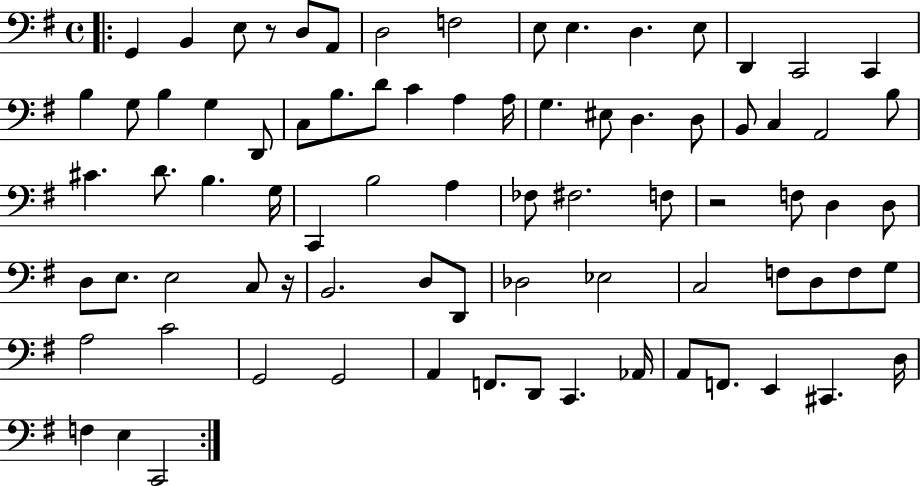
G2/q B2/q E3/e R/e D3/e A2/e D3/h F3/h E3/e E3/q. D3/q. E3/e D2/q C2/h C2/q B3/q G3/e B3/q G3/q D2/e C3/e B3/e. D4/e C4/q A3/q A3/s G3/q. E#3/e D3/q. D3/e B2/e C3/q A2/h B3/e C#4/q. D4/e. B3/q. G3/s C2/q B3/h A3/q Fb3/e F#3/h. F3/e R/h F3/e D3/q D3/e D3/e E3/e. E3/h C3/e R/s B2/h. D3/e D2/e Db3/h Eb3/h C3/h F3/e D3/e F3/e G3/e A3/h C4/h G2/h G2/h A2/q F2/e. D2/e C2/q. Ab2/s A2/e F2/e. E2/q C#2/q. D3/s F3/q E3/q C2/h